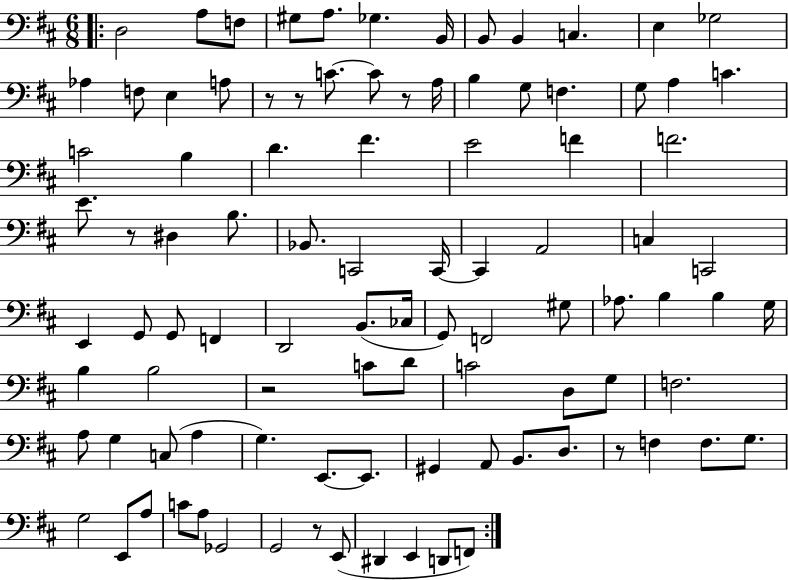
D3/h A3/e F3/e G#3/e A3/e. Gb3/q. B2/s B2/e B2/q C3/q. E3/q Gb3/h Ab3/q F3/e E3/q A3/e R/e R/e C4/e. C4/e R/e A3/s B3/q G3/e F3/q. G3/e A3/q C4/q. C4/h B3/q D4/q. F#4/q. E4/h F4/q F4/h. E4/e. R/e D#3/q B3/e. Bb2/e. C2/h C2/s C2/q A2/h C3/q C2/h E2/q G2/e G2/e F2/q D2/h B2/e. Cb3/s G2/e F2/h G#3/e Ab3/e. B3/q B3/q G3/s B3/q B3/h R/h C4/e D4/e C4/h D3/e G3/e F3/h. A3/e G3/q C3/e A3/q G3/q. E2/e. E2/e. G#2/q A2/e B2/e. D3/e. R/e F3/q F3/e. G3/e. G3/h E2/e A3/e C4/e A3/e Gb2/h G2/h R/e E2/e D#2/q E2/q D2/e F2/e